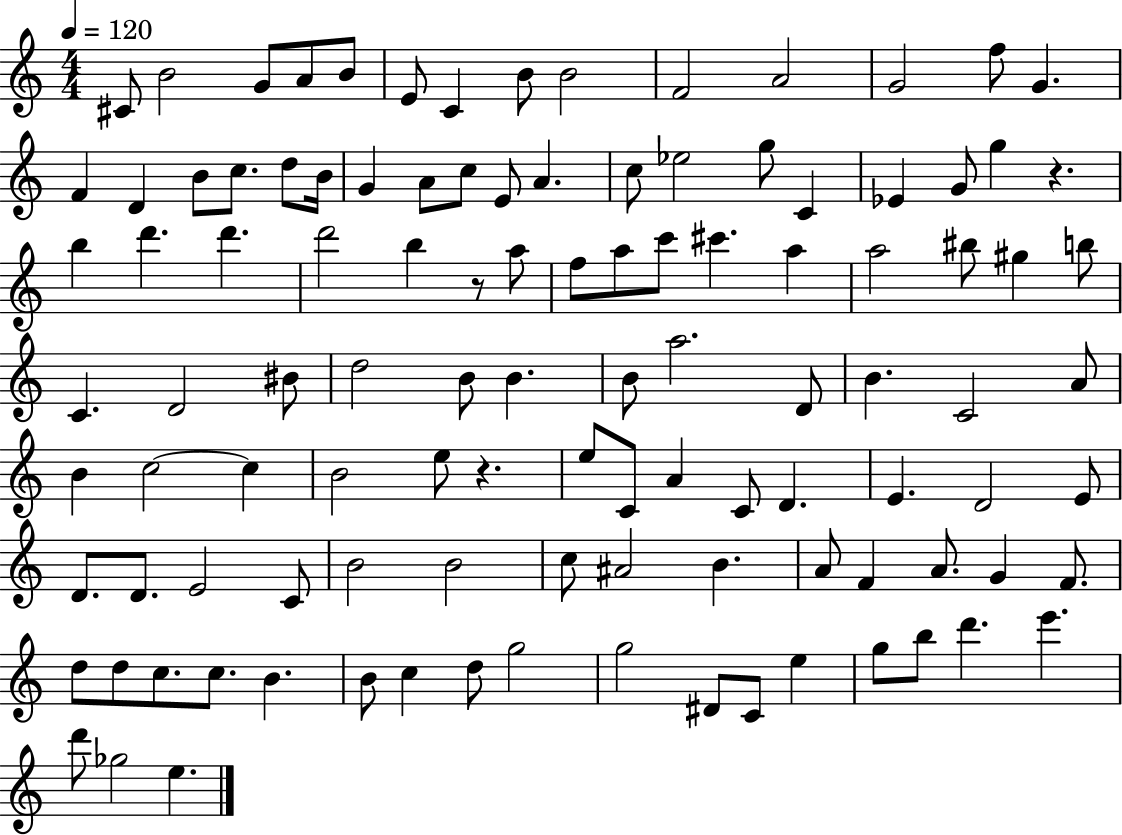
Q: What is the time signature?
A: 4/4